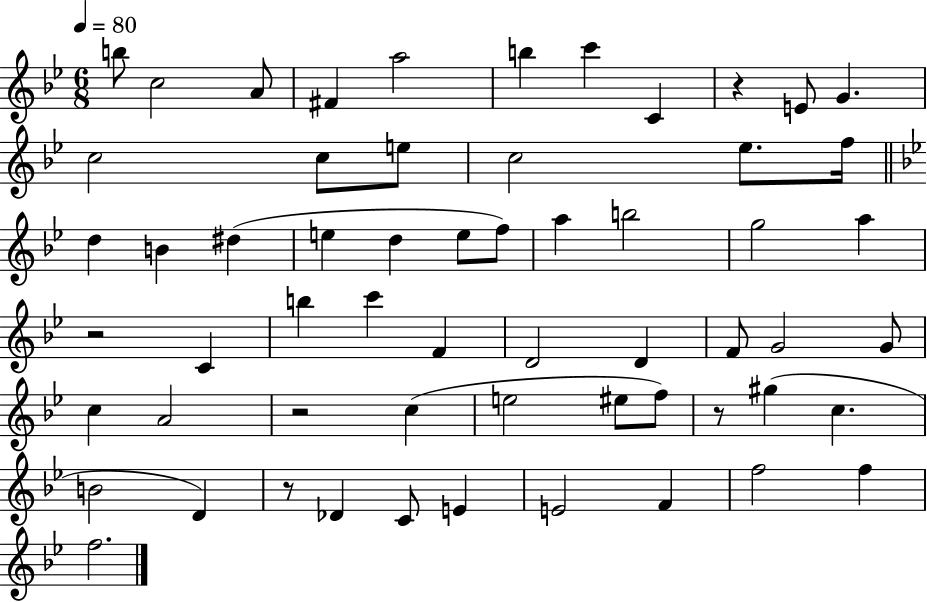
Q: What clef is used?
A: treble